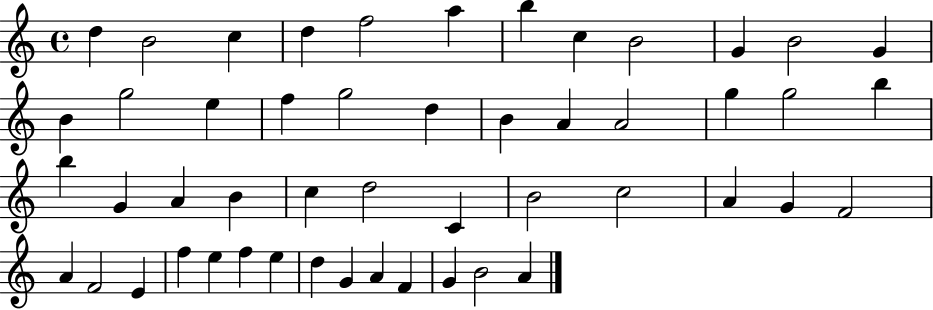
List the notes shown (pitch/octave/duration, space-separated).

D5/q B4/h C5/q D5/q F5/h A5/q B5/q C5/q B4/h G4/q B4/h G4/q B4/q G5/h E5/q F5/q G5/h D5/q B4/q A4/q A4/h G5/q G5/h B5/q B5/q G4/q A4/q B4/q C5/q D5/h C4/q B4/h C5/h A4/q G4/q F4/h A4/q F4/h E4/q F5/q E5/q F5/q E5/q D5/q G4/q A4/q F4/q G4/q B4/h A4/q